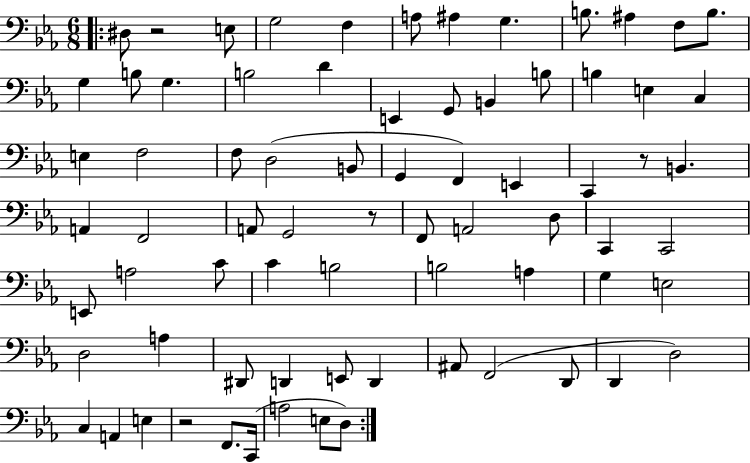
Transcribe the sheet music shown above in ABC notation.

X:1
T:
M:6/8
L:1/8
K:Eb clef=bass
|: ^D, z4 =E, | G,4 F,2 | =A, ^A,2 G,3 | =B,3/2 ^A,2 F, =B,3/2 |
G,2 =B, G,3 | =B,4 D2 | =E,,2 G,, =B,,2 =B, | =B,2 =E,2 C,2 |
=E,2 F,4 | F, (D,4 =B,, | G,,2 F,,2) =E,,2 | C,,2 z =B,,3 |
=A,,2 F,,4 | =A,, G,,4 z | F,, =A,,4 D, | C,,2 C,,4 |
=E,, =A,4 C | C2 =B,4 | =B,4 =A,2 | G,2 =E,4 |
D,4 =A,2 | ^D,, =D,,2 =E,, =D,,2 | ^A,, (F,,4 D,, | D,,2 D,4) |
C,2 =A,,2 =E,2 | z4 F,,3/2 (C,,/2 | =A,4 =E, D,) :|